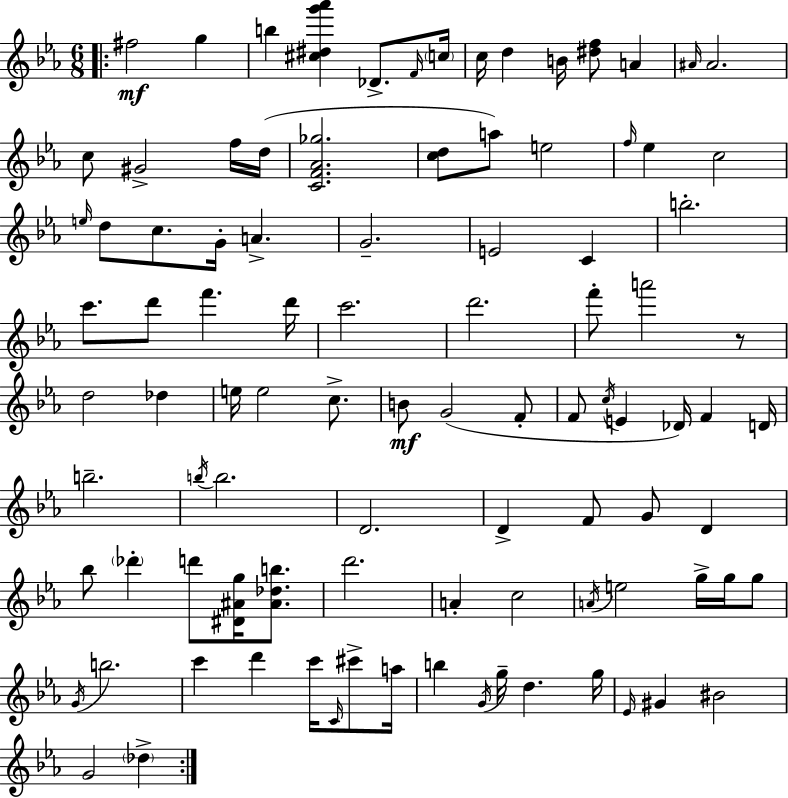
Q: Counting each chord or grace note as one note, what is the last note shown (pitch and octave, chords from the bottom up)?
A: Db5